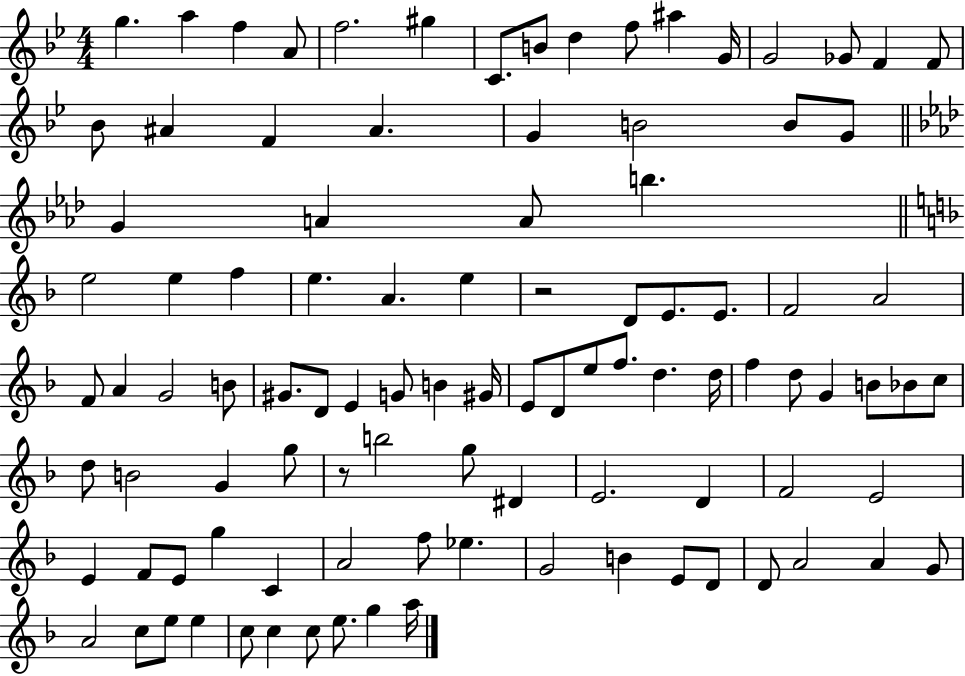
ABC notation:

X:1
T:
M:4/4
L:1/8
K:Bb
g3 a2 f2 A | f6 ^g2 | C3/2 =B d2 f ^a2 G/2 | G4 _G F2 F |
B ^A2 F2 ^A3 | G2 =B4 =B G ||
K:Ab
G2 =A2 =A =b3 ||
K:Dm
e4 e2 f2 | e3 A3 e2 | z4 D E3/2 E3/2 | F4 A4 |
F A2 G4 =B | ^G3/2 D E2 =G =B2 ^G/2 | E D e f3/2 d3 d/2 | f2 d G2 =B _B c |
d =B4 G2 g | z =b4 g ^D2 | E6 D2 | F4 E4 |
E2 F E g2 C2 | A4 f _e3 | G4 =B2 E D | D A4 A2 G |
A4 c e e2 | c c2 c e3/2 g2 a/2 |]